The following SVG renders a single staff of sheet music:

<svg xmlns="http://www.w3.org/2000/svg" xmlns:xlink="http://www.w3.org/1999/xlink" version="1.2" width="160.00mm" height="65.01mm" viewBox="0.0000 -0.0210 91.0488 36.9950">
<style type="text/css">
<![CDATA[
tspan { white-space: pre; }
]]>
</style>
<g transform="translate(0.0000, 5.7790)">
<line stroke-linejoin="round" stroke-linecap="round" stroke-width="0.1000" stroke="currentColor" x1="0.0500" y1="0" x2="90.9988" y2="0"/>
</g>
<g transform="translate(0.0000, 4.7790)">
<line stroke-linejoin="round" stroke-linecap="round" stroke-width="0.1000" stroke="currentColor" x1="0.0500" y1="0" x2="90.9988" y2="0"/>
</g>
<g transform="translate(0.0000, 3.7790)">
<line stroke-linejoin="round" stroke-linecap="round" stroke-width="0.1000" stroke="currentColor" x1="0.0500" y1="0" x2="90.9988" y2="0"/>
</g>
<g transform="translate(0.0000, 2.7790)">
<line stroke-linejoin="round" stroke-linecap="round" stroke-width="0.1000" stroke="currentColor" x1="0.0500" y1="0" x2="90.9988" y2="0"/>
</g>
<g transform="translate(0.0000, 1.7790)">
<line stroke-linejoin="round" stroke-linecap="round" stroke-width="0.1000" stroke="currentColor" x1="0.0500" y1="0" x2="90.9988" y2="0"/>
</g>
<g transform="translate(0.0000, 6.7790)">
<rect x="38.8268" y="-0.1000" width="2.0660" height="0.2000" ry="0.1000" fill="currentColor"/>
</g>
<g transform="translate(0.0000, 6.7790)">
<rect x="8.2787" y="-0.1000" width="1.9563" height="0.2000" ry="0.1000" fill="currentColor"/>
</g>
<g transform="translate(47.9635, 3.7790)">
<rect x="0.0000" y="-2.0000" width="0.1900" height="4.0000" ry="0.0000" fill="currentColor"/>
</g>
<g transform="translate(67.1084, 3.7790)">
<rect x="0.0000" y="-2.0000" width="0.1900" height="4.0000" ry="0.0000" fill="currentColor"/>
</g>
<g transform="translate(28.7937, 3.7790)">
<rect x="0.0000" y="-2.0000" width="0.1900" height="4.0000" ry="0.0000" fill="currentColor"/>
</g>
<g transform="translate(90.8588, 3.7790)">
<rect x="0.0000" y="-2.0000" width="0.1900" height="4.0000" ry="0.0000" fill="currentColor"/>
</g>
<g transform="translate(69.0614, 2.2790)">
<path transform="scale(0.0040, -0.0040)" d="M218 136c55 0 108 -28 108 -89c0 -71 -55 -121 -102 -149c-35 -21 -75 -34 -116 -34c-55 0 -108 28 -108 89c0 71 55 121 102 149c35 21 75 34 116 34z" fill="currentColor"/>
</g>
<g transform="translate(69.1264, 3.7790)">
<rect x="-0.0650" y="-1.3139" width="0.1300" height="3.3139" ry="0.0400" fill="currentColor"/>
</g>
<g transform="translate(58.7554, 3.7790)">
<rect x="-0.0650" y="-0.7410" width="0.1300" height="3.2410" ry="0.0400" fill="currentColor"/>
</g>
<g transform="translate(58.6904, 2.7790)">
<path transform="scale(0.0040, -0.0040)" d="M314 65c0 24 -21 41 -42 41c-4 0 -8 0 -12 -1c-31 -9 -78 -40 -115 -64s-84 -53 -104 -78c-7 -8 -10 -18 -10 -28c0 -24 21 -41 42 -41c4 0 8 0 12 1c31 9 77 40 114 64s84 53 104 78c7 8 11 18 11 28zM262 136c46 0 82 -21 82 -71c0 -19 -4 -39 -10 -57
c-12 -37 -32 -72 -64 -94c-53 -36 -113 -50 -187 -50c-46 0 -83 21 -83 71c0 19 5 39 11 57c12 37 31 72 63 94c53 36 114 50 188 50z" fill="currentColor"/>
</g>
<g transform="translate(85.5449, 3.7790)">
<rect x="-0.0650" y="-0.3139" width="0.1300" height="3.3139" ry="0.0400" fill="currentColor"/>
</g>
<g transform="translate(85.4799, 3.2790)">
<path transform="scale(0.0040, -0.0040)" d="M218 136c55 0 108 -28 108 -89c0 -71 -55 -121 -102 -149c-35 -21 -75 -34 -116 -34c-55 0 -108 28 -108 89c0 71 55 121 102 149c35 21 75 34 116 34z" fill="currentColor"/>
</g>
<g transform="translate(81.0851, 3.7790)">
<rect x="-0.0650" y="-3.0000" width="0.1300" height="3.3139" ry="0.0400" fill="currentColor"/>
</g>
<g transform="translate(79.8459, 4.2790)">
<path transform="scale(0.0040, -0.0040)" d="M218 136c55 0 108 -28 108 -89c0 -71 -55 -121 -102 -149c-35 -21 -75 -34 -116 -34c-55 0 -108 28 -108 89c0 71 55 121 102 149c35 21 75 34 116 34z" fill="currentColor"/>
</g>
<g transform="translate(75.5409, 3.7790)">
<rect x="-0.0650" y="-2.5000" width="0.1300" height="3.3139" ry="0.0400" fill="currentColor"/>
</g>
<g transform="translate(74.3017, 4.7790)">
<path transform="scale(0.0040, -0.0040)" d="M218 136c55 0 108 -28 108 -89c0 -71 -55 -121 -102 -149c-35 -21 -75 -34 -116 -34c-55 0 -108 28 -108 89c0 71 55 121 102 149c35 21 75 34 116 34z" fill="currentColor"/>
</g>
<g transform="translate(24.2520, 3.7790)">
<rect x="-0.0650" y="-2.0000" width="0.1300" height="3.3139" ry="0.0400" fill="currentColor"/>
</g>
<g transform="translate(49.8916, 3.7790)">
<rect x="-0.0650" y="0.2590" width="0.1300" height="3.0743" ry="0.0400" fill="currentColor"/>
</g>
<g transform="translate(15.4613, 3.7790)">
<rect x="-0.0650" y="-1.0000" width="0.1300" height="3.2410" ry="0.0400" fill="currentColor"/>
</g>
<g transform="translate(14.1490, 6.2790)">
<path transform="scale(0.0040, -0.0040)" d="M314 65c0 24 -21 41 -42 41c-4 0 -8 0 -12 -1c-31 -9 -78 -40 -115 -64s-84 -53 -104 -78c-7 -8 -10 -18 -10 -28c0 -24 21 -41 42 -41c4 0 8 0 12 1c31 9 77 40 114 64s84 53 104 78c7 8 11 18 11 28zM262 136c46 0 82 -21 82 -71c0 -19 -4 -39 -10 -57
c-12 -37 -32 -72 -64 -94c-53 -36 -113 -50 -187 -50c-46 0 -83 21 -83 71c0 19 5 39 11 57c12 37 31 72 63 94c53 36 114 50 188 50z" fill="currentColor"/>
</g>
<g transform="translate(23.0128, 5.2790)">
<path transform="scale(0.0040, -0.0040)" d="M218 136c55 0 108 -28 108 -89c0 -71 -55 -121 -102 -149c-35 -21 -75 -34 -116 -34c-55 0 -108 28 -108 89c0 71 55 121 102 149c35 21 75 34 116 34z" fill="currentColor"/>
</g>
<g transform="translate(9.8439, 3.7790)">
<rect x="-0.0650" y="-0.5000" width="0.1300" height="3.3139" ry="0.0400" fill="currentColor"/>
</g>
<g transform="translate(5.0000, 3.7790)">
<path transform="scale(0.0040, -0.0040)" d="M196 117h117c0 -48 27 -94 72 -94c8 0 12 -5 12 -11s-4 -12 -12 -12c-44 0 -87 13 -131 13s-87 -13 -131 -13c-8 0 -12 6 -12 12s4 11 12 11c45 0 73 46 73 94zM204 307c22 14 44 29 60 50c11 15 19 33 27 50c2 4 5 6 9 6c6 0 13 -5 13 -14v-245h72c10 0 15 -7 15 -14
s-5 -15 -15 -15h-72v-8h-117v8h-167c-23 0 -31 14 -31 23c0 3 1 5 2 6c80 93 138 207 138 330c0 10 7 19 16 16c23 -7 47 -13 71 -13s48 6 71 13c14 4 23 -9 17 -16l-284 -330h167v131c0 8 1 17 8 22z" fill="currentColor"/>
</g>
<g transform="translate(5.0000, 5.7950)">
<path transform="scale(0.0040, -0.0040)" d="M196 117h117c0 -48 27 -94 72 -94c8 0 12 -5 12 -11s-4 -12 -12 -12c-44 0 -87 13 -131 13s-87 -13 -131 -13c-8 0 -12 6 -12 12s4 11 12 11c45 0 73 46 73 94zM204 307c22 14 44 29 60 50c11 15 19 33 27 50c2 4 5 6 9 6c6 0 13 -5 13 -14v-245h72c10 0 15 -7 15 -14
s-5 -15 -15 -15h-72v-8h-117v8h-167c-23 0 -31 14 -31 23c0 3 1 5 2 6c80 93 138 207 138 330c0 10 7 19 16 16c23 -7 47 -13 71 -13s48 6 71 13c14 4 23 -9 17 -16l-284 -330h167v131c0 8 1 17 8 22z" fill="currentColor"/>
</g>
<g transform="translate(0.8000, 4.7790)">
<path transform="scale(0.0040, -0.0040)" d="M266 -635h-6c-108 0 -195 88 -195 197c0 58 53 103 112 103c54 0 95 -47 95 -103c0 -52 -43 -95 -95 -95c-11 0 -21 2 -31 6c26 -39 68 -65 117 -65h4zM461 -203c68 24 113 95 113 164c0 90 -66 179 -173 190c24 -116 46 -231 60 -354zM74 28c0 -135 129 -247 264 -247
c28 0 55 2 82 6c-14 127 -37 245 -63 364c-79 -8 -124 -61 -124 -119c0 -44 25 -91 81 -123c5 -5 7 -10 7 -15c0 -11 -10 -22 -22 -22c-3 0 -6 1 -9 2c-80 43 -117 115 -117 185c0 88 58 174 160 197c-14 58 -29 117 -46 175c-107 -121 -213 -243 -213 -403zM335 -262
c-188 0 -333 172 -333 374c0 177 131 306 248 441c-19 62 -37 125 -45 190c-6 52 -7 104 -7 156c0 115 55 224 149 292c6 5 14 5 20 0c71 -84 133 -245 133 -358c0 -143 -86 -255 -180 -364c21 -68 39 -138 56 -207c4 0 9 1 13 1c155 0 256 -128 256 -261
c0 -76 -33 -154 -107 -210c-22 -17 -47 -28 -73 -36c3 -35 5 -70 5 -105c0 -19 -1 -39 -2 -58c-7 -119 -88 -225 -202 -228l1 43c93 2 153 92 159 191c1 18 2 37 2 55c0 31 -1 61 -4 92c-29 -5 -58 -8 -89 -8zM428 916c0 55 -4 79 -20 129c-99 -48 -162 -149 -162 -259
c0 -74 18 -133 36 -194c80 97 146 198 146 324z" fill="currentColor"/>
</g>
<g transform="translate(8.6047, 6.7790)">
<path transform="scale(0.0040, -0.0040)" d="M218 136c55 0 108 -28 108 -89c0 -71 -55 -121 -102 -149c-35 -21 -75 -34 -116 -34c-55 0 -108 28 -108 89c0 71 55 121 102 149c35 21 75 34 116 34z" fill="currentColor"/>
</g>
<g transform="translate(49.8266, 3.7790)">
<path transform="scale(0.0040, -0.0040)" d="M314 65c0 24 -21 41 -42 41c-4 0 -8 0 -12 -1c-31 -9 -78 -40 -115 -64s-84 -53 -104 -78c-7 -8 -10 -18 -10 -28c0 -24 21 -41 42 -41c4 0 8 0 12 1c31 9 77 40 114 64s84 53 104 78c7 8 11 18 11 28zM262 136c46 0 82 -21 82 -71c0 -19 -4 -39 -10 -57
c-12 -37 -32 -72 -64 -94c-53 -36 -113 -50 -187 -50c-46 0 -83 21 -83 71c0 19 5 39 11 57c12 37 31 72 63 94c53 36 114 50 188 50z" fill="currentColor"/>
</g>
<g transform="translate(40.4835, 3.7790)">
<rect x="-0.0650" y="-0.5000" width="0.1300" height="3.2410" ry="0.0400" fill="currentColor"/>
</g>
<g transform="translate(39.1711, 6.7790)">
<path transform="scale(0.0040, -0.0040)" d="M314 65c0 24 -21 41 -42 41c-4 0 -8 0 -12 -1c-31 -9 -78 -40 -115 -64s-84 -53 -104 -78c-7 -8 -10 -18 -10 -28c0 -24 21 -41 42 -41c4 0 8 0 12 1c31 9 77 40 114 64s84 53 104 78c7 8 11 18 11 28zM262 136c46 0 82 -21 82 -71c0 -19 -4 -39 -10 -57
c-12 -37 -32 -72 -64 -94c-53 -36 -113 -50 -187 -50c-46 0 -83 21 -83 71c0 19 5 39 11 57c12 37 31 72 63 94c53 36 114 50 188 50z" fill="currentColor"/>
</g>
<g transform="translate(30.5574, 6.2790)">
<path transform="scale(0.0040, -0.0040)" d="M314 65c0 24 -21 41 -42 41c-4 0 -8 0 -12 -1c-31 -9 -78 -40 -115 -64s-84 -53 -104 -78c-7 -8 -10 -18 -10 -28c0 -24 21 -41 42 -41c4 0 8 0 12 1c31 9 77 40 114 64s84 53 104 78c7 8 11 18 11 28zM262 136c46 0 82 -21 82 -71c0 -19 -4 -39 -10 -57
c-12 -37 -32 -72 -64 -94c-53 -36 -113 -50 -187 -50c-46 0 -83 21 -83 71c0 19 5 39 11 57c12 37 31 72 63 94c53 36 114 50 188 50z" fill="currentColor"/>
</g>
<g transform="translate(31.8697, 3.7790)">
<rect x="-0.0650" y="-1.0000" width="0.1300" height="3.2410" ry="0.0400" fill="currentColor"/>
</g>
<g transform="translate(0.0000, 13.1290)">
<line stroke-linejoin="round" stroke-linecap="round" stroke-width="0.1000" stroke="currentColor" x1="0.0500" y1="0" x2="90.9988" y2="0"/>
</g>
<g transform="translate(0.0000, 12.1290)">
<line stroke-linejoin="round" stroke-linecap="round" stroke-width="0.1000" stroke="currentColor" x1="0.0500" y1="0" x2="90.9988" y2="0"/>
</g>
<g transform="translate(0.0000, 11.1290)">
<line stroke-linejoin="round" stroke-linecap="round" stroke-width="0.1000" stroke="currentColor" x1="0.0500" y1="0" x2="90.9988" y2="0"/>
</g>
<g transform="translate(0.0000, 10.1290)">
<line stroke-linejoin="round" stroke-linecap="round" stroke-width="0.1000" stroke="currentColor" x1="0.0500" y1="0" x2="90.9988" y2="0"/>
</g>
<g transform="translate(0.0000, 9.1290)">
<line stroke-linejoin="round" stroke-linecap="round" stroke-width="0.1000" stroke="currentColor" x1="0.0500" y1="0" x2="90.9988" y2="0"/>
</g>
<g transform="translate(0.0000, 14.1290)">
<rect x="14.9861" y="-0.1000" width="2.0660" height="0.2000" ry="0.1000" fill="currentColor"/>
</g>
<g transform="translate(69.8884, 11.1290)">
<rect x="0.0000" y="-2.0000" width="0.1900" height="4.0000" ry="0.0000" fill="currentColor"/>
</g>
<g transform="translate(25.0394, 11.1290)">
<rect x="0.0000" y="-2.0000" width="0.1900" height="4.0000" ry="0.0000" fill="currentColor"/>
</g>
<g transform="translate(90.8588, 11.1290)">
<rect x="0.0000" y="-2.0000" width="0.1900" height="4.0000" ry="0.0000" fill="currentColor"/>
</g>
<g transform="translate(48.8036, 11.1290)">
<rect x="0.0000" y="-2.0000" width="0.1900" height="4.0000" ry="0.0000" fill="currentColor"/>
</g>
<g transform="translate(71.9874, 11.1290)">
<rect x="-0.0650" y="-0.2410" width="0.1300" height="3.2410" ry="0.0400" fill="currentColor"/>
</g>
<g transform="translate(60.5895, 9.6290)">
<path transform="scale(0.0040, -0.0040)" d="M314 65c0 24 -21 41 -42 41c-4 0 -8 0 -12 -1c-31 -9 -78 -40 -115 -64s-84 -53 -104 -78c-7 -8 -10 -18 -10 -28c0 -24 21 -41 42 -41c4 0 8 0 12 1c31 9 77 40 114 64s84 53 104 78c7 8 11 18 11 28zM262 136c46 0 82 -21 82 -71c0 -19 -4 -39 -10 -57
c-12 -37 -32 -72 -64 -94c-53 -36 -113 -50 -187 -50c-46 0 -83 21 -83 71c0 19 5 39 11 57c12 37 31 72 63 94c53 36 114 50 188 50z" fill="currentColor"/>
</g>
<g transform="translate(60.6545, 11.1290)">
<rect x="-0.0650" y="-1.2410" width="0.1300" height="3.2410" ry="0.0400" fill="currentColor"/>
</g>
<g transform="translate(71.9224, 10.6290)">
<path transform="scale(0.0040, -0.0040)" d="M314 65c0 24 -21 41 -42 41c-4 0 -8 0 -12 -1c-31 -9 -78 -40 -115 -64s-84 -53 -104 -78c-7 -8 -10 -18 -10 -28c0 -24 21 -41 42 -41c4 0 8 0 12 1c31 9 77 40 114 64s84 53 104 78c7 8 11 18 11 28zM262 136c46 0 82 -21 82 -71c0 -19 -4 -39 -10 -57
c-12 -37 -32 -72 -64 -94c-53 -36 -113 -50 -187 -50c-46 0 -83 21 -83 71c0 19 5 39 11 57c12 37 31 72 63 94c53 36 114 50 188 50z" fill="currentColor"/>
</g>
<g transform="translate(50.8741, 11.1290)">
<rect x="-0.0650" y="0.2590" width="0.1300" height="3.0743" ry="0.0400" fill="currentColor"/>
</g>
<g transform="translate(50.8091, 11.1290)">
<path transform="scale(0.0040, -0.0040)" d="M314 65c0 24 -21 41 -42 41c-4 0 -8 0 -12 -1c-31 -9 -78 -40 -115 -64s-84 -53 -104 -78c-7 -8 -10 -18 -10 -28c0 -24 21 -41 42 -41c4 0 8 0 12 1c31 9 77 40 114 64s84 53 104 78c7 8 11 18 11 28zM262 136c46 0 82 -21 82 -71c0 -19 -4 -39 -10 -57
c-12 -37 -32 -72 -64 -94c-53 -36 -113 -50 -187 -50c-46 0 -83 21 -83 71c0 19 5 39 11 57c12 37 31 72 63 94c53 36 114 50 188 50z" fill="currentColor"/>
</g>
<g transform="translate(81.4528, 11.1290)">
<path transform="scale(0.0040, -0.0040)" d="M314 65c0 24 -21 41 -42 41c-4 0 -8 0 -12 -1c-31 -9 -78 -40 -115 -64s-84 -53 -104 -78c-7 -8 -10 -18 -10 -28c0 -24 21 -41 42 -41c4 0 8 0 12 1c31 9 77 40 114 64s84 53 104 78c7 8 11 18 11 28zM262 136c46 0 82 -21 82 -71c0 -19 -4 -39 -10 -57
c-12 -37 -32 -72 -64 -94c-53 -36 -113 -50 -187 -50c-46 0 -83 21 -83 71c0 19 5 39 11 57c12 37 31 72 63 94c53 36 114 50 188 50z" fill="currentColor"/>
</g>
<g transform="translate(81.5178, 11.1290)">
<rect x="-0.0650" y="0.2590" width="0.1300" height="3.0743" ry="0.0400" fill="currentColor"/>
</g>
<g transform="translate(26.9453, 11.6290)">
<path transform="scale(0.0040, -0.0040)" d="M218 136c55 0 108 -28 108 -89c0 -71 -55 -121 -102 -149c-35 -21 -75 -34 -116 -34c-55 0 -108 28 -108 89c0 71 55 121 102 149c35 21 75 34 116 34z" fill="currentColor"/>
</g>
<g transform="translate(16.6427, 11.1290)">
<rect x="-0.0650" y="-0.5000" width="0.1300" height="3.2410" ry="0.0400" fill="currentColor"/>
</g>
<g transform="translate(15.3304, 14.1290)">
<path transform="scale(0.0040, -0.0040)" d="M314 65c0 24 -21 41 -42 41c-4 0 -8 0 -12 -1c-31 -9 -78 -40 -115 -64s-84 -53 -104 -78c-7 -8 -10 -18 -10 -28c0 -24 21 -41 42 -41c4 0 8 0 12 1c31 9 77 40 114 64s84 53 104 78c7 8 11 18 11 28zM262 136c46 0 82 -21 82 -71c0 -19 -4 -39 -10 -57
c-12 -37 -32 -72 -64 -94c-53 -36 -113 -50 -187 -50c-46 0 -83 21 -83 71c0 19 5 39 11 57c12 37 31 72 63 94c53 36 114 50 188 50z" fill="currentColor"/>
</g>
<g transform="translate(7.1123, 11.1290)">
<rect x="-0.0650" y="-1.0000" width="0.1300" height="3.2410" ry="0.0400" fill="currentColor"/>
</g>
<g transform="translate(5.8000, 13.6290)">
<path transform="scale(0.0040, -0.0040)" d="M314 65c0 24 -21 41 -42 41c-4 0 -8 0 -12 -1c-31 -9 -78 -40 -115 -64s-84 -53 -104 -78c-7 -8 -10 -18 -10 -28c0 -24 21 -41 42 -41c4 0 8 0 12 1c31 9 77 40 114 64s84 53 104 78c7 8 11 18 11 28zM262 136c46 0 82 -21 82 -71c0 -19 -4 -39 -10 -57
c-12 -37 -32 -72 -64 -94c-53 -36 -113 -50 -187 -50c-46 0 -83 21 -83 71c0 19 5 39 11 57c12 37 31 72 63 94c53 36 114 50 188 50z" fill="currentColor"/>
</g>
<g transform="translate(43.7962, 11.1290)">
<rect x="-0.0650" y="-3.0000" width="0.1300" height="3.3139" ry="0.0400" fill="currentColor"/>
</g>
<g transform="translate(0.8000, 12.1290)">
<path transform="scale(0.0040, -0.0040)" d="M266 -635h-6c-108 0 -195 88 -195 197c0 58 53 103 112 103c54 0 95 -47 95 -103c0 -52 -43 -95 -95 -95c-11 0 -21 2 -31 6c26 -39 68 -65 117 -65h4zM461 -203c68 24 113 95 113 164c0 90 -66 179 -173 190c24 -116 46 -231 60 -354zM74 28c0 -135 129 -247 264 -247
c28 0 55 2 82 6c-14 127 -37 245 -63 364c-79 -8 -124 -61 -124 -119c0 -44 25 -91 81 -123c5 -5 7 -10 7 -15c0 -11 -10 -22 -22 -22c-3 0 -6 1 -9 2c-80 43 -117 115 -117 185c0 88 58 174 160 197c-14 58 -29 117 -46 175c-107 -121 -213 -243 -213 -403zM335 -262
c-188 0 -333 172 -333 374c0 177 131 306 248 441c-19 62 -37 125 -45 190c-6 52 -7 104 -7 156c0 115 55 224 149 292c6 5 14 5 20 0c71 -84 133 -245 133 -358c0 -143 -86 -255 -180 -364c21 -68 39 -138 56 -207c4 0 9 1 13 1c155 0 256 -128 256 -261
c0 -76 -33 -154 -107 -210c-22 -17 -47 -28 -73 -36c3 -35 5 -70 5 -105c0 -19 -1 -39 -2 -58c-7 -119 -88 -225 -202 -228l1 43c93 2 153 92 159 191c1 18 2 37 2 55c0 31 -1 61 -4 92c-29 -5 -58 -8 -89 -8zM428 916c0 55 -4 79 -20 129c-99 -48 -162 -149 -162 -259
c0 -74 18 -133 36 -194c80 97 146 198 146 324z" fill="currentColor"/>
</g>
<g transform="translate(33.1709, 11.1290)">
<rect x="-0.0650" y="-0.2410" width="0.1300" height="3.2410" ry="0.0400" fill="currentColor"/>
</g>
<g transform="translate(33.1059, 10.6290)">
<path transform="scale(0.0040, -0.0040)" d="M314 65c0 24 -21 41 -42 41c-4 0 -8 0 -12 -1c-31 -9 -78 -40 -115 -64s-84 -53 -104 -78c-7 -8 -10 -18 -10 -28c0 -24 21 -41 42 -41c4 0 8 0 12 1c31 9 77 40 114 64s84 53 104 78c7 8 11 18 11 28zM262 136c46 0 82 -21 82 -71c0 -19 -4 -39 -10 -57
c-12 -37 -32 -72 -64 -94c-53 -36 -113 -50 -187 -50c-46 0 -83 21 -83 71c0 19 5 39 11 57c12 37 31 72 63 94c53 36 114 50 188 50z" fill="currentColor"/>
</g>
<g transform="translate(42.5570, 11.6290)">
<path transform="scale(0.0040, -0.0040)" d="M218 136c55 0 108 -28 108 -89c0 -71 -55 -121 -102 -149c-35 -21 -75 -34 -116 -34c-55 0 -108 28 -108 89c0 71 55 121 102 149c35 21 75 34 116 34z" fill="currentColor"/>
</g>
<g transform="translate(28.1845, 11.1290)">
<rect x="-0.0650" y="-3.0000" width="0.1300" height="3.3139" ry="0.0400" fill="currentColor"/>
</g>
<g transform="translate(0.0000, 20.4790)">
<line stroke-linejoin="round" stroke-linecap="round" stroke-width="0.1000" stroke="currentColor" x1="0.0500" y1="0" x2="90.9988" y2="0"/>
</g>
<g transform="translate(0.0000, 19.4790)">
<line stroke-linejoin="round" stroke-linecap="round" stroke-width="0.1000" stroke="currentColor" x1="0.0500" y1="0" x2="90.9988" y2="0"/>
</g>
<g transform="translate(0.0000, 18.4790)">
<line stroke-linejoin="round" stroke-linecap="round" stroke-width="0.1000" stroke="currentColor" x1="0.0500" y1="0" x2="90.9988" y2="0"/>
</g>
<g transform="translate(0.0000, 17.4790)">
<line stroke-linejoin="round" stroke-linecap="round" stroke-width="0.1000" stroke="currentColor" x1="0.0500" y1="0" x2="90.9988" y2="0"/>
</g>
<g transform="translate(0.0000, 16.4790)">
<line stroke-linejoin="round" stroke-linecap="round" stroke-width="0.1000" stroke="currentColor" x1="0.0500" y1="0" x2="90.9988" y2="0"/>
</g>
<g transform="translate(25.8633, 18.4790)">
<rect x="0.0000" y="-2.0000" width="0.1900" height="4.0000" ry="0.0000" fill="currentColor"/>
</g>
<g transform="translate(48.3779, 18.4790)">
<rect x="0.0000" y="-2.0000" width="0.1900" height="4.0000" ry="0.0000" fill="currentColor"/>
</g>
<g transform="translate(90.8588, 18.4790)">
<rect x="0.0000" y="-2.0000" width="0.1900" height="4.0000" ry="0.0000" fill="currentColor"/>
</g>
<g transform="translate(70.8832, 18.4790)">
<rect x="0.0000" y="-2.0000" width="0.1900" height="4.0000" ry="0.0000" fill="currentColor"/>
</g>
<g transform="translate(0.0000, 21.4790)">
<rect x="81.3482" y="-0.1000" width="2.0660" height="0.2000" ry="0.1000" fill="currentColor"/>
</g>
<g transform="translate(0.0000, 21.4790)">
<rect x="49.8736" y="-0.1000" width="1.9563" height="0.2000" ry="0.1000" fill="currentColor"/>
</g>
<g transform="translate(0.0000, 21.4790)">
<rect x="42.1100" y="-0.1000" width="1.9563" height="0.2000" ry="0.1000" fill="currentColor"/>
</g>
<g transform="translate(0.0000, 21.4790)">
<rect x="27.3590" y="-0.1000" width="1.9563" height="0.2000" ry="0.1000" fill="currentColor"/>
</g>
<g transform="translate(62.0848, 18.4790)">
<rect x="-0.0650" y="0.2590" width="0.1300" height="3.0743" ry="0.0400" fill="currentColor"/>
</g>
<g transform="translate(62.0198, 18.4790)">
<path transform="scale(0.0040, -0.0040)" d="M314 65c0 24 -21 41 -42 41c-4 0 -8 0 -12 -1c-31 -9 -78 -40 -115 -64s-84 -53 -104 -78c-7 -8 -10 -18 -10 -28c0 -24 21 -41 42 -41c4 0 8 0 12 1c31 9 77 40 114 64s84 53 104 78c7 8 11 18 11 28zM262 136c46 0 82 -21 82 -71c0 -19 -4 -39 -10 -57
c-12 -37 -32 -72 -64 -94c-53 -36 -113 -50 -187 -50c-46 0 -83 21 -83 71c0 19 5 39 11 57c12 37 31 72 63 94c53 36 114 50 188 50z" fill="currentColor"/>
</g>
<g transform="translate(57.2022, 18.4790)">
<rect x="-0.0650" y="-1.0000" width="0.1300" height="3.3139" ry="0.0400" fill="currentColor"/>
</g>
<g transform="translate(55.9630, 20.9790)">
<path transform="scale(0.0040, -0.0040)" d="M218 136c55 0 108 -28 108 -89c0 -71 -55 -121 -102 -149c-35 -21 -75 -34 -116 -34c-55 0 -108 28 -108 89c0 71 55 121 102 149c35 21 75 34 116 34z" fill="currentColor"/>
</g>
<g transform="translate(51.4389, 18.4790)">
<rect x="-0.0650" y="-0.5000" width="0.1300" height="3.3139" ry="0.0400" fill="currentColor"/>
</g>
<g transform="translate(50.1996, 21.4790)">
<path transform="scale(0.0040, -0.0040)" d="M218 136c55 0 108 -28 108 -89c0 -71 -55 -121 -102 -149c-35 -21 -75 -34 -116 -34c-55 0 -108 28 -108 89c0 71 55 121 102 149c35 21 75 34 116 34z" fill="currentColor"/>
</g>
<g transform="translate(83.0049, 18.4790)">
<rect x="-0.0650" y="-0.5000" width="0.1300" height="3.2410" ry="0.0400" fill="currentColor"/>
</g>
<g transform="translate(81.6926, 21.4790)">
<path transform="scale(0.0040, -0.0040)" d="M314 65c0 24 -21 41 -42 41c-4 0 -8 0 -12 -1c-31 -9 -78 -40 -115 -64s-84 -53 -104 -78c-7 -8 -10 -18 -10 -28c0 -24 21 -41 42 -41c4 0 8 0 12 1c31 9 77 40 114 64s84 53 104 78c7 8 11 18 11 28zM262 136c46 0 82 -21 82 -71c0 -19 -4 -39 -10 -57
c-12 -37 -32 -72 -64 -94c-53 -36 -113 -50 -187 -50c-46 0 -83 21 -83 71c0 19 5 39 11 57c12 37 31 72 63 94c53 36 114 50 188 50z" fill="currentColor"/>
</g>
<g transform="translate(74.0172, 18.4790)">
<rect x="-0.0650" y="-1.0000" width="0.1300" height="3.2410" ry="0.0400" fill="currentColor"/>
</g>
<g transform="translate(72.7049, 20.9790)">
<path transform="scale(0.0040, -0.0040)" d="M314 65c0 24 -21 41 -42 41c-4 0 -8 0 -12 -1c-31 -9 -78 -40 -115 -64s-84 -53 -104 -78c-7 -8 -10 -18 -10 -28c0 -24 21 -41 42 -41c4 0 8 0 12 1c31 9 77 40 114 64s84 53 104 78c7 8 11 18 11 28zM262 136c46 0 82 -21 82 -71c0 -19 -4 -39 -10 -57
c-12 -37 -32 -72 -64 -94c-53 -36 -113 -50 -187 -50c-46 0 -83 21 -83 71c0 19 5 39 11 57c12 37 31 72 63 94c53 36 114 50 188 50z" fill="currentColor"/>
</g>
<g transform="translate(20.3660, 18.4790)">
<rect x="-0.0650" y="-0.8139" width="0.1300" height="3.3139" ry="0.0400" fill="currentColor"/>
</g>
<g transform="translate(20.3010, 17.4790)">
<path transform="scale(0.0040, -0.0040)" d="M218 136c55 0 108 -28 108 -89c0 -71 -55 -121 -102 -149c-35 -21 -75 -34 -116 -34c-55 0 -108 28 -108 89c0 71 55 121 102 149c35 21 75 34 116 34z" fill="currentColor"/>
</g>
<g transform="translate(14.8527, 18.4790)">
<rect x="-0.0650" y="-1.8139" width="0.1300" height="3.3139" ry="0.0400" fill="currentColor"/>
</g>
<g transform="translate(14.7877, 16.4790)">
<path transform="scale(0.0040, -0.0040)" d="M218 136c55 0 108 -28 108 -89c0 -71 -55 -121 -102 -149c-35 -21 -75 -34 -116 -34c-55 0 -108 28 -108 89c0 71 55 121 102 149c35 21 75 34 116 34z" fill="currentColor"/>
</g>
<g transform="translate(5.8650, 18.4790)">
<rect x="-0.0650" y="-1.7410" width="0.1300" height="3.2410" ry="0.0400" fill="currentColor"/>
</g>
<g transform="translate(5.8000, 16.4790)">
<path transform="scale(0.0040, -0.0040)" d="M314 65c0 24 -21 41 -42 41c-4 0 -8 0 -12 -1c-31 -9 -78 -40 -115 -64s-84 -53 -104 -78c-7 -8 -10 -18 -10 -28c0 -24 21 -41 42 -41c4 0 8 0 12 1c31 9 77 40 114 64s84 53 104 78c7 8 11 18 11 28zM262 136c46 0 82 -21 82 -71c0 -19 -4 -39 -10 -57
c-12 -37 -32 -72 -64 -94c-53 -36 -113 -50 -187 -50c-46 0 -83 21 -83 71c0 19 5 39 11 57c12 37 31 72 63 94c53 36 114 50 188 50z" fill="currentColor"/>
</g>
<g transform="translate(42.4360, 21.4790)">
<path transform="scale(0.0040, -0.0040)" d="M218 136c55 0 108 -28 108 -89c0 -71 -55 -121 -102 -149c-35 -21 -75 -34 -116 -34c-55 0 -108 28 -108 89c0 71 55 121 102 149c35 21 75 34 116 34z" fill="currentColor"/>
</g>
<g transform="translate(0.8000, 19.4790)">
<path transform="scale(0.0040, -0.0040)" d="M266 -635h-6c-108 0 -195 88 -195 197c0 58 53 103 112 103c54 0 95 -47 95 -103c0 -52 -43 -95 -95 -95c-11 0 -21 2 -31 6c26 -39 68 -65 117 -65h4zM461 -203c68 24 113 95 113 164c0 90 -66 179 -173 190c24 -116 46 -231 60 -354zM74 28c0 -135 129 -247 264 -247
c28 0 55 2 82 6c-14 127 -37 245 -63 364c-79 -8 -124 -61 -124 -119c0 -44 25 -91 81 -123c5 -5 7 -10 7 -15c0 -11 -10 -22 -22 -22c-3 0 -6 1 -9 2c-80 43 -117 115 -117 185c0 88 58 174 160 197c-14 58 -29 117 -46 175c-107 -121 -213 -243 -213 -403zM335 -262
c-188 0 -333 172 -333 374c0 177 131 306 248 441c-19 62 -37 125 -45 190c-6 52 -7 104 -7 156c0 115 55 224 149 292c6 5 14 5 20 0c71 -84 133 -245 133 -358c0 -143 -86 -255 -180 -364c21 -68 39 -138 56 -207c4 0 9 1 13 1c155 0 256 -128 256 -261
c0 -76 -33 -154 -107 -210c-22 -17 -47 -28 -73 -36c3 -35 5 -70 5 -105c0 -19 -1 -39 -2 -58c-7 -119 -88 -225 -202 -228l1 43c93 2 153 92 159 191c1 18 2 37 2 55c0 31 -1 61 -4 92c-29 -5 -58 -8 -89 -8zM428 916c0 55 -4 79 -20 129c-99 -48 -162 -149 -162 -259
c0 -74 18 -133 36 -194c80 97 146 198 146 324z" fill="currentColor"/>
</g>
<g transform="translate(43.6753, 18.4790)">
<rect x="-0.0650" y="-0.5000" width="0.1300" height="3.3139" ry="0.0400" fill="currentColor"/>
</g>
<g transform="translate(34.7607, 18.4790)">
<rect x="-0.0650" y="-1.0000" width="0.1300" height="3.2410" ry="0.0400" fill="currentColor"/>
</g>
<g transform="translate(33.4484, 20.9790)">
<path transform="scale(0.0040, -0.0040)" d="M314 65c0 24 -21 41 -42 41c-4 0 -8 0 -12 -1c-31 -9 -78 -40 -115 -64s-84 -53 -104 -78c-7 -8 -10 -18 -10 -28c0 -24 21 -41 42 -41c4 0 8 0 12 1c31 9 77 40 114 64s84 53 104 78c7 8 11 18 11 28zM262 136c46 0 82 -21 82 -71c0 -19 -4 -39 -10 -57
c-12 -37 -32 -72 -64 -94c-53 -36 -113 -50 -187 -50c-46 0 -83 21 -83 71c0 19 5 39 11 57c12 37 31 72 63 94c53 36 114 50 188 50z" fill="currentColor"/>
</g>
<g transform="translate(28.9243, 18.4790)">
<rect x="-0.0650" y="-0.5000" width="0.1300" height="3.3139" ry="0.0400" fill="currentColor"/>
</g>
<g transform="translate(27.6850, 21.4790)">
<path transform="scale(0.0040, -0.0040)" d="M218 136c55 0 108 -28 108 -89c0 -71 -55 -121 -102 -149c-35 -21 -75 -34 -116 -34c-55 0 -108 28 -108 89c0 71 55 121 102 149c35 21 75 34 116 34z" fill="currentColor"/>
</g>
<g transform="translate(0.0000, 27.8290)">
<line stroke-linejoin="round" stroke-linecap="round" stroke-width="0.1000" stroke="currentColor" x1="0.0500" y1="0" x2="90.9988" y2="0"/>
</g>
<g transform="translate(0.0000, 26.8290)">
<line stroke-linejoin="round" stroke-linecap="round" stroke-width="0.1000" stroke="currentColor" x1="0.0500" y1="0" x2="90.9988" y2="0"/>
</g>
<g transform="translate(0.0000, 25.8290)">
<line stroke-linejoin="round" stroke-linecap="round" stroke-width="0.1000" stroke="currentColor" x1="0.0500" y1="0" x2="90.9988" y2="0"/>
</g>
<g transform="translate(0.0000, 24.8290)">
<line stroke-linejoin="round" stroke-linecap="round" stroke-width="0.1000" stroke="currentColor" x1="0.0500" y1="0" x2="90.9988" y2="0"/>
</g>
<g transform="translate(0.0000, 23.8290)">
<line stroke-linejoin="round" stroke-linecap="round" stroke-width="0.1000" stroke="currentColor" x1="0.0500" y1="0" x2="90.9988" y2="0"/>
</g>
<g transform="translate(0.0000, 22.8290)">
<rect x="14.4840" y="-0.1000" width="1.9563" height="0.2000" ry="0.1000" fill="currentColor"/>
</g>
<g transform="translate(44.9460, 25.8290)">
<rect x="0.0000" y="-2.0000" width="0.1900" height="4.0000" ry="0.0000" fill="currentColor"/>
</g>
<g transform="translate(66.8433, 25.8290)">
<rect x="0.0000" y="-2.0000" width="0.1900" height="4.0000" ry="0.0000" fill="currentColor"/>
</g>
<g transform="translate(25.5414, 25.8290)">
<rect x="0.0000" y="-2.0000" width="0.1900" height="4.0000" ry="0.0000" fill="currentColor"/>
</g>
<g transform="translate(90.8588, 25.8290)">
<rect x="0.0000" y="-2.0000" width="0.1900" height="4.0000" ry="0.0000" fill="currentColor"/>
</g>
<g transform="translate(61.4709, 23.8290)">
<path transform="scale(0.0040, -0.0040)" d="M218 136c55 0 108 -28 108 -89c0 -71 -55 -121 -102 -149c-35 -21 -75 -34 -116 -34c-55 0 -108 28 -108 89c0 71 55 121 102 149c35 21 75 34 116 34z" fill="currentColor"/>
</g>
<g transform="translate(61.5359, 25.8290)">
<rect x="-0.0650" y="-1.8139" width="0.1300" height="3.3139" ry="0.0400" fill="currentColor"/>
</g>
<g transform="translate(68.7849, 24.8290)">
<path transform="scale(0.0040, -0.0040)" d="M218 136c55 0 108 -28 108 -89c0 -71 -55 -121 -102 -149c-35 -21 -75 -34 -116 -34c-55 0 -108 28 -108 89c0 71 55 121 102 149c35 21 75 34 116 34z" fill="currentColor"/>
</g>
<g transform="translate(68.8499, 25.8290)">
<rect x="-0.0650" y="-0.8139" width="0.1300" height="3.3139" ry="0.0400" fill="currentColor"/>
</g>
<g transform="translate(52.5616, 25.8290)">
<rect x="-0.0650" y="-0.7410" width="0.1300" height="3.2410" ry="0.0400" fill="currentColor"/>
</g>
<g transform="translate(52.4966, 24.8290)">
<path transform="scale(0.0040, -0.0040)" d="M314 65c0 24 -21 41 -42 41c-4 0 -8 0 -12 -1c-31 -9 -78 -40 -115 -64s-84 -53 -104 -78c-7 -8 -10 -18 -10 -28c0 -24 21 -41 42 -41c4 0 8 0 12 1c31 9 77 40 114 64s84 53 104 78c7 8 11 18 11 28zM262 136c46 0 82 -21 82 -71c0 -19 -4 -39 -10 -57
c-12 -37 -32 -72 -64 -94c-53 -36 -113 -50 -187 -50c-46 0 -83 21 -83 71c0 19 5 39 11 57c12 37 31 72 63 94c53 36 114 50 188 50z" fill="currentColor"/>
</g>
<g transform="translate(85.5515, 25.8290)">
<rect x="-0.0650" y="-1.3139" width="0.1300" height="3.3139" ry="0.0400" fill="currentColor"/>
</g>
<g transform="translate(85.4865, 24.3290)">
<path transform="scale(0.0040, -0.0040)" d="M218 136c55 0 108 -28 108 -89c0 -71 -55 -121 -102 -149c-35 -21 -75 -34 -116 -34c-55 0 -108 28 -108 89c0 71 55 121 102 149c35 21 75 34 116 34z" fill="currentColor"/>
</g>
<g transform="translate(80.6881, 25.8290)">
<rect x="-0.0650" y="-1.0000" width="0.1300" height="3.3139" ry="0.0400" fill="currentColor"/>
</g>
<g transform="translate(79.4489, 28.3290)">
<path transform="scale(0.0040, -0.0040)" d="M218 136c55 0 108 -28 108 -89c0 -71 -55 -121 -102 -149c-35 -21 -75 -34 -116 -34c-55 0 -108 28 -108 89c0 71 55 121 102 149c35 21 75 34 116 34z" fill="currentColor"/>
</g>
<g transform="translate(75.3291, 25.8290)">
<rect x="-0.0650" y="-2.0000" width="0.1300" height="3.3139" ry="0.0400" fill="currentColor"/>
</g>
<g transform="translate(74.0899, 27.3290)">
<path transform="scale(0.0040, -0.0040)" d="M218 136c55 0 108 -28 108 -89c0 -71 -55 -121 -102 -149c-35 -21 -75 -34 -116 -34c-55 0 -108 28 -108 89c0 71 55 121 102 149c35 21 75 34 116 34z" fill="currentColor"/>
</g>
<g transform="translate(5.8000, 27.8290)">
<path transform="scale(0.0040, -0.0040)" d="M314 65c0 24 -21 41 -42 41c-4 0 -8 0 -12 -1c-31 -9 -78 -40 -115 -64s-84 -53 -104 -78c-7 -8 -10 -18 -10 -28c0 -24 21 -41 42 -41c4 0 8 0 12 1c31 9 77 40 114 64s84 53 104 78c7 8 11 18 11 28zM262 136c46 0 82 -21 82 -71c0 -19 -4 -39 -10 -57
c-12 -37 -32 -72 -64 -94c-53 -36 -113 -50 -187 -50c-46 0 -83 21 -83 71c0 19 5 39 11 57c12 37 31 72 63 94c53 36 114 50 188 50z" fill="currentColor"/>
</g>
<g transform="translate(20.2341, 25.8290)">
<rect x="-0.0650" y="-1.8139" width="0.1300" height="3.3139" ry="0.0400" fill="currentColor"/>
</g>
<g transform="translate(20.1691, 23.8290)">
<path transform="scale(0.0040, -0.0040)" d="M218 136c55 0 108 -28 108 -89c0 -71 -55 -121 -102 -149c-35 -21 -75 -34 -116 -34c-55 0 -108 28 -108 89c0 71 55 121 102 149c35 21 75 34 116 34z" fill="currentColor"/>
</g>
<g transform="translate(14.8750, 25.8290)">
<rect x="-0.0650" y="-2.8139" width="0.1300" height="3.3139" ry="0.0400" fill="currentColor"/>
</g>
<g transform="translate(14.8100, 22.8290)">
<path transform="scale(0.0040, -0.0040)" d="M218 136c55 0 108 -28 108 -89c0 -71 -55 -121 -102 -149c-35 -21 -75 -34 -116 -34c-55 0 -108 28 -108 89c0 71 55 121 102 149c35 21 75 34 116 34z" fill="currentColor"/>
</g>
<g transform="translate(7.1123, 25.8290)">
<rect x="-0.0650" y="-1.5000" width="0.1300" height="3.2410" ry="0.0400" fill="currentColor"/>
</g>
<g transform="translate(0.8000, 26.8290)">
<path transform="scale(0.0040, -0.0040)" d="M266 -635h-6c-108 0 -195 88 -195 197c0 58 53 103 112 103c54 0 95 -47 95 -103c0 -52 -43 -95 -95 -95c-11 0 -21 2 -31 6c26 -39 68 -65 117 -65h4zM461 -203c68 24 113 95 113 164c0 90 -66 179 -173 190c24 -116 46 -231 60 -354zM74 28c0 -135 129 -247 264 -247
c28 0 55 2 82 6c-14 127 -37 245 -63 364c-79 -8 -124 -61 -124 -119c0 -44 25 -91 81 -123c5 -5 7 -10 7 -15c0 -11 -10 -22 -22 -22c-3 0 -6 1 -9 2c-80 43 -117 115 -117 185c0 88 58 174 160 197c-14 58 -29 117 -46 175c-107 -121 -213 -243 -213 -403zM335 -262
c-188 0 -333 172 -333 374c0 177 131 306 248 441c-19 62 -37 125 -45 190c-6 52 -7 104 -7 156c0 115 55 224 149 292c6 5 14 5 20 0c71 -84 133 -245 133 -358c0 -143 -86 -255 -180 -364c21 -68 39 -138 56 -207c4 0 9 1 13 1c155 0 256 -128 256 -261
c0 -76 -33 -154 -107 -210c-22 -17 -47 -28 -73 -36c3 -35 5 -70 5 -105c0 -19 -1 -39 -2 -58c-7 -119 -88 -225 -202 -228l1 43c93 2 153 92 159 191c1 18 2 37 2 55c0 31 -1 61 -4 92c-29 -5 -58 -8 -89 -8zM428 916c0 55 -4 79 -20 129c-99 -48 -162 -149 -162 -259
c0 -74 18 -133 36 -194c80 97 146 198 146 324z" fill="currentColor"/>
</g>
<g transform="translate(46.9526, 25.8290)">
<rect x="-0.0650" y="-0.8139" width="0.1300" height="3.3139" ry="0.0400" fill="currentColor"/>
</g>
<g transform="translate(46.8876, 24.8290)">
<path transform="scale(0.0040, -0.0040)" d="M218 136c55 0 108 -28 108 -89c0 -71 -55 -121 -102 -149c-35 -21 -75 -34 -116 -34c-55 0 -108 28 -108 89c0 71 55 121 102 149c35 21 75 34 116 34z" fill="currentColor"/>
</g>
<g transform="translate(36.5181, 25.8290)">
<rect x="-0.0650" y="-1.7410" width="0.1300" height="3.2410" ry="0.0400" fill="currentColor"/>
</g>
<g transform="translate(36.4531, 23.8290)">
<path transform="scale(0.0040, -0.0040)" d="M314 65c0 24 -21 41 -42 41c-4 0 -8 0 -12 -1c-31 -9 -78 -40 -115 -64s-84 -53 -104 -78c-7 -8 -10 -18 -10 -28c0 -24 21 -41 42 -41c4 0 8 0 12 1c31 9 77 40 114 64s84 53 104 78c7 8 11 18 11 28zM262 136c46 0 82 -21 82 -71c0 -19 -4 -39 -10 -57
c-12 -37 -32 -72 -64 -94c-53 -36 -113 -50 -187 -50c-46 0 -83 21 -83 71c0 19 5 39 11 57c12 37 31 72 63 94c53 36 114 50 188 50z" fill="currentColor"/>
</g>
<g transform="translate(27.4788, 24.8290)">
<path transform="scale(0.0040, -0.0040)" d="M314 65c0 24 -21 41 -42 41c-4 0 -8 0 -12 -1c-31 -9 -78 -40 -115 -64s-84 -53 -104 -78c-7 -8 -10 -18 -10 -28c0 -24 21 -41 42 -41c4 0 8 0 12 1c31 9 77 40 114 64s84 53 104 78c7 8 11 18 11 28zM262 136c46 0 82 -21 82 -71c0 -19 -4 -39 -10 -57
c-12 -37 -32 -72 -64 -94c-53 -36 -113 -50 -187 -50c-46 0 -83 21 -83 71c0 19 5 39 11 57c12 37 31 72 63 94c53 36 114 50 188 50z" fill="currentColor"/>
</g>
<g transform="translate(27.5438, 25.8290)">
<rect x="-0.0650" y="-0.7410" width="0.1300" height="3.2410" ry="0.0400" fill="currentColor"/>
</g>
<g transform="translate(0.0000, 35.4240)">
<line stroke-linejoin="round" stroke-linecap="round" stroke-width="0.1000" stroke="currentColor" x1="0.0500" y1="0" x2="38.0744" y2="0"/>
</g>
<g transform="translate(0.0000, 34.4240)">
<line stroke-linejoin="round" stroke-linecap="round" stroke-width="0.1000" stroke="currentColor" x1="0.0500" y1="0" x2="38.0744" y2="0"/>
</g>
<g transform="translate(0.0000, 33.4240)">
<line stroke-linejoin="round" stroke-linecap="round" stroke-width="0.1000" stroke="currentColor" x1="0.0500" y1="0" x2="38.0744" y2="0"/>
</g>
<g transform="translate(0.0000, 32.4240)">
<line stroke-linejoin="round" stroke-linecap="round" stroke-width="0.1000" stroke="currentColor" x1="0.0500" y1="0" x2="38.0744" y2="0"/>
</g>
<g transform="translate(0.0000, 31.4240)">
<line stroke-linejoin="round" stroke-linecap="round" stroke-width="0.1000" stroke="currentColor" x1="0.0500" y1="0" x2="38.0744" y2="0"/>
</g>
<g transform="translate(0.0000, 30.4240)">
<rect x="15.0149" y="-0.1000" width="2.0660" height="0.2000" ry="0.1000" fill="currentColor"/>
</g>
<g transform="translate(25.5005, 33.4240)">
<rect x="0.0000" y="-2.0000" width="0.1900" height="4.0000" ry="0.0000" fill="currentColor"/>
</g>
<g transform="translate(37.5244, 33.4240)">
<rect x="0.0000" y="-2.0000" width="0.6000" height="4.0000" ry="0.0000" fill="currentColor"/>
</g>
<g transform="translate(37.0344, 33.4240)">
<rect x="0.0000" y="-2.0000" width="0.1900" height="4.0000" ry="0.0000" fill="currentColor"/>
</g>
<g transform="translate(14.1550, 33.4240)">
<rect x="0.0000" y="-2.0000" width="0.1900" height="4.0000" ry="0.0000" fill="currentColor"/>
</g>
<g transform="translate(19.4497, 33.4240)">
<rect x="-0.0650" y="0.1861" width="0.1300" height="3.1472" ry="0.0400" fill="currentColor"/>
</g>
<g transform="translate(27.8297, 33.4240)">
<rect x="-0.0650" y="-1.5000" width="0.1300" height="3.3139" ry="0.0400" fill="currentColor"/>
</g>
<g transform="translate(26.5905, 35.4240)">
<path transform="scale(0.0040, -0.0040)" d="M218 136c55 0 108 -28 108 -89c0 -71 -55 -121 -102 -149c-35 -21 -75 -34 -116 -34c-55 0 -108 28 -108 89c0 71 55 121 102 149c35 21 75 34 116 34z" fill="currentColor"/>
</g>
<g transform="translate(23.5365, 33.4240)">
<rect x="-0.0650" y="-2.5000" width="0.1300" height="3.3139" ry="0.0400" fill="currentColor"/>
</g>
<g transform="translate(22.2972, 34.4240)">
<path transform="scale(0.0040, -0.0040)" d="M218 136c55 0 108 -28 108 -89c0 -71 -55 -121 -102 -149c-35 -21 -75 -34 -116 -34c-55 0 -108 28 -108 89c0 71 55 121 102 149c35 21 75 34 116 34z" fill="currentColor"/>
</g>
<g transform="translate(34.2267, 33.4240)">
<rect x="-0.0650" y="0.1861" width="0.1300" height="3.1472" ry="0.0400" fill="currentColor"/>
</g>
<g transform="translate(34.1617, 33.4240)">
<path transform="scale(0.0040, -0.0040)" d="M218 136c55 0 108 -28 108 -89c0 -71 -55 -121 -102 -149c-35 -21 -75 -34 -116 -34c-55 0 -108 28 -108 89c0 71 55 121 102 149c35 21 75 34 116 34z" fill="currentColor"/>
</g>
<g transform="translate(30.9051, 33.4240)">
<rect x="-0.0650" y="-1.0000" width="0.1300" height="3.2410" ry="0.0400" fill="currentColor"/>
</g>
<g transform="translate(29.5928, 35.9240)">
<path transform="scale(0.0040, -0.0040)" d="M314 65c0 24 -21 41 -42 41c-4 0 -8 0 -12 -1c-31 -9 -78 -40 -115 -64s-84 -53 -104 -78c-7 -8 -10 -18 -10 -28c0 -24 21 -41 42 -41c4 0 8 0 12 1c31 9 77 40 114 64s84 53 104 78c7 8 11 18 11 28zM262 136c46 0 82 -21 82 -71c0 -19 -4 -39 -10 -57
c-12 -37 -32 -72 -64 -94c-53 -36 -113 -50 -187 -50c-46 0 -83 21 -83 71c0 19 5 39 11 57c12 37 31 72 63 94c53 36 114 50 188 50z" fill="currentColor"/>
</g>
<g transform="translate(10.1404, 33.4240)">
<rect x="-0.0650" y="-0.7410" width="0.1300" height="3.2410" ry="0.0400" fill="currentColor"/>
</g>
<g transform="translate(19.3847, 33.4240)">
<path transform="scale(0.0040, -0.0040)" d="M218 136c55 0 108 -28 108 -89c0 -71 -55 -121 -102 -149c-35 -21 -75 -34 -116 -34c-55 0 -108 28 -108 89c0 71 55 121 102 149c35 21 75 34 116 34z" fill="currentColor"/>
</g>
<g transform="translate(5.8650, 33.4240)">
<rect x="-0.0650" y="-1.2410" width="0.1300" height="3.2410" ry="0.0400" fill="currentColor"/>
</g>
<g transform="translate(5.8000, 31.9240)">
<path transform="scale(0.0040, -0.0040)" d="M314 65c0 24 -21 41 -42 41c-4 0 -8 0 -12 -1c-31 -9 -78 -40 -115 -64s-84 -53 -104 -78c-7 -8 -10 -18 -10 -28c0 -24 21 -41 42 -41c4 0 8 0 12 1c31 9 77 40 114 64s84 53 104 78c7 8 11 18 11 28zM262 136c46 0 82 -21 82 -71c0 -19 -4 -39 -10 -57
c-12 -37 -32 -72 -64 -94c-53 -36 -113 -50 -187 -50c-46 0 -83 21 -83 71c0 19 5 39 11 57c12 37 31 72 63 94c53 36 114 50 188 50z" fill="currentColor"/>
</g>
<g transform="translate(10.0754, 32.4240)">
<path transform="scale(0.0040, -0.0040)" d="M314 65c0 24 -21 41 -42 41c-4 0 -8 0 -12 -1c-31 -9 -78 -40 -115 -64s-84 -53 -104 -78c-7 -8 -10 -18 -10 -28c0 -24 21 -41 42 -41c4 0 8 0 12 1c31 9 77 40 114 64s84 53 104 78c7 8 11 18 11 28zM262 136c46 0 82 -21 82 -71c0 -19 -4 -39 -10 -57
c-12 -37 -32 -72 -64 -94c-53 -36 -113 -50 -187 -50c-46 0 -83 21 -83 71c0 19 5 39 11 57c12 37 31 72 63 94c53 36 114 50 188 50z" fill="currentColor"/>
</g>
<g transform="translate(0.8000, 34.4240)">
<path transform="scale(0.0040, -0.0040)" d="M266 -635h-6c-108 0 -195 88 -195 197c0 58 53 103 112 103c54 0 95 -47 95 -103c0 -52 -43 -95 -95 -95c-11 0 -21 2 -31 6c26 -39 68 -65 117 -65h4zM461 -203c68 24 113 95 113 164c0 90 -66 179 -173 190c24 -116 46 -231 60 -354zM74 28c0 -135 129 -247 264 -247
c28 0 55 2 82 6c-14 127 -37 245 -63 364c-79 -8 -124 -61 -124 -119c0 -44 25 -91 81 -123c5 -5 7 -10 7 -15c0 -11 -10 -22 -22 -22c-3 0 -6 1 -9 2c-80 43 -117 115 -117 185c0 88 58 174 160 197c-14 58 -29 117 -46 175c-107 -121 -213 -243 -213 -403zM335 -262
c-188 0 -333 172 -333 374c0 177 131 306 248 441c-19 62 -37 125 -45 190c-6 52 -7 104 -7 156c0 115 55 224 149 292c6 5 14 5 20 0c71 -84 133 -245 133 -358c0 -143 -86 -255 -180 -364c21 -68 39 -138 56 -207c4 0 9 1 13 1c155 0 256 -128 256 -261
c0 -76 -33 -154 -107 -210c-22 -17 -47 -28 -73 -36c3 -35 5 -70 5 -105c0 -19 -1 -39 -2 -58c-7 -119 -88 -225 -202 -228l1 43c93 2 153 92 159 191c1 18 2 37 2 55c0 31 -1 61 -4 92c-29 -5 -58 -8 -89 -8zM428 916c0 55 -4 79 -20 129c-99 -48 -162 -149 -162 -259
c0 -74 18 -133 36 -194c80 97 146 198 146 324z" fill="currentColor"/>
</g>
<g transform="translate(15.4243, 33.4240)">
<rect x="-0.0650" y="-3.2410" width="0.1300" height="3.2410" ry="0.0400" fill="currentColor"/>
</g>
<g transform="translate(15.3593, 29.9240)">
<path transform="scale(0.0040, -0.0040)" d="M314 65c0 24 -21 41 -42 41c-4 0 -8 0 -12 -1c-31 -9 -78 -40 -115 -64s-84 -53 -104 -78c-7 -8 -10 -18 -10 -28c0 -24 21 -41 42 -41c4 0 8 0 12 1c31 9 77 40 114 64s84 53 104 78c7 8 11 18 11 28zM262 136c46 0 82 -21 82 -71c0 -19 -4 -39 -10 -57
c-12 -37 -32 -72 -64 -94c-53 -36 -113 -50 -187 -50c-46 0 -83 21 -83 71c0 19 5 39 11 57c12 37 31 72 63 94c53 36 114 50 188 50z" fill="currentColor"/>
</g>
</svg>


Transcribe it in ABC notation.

X:1
T:
M:4/4
L:1/8
K:C
C2 D4 F2 | D4 C4 | B4 d4 | e2 G2 A2 c2 |
D4 C4 | A2 c4 A2 | B4 e4 | c4 B4 |
f4 f2 d2 | C2 D4 C2 | C2 D2 B4 | D4 C4 |
E4 a2 f2 | d4 f4 | d2 d4 f2 | d2 F2 D2 e2 |
e4 d4 | b4 B2 G2 | E2 D4 B2 |]